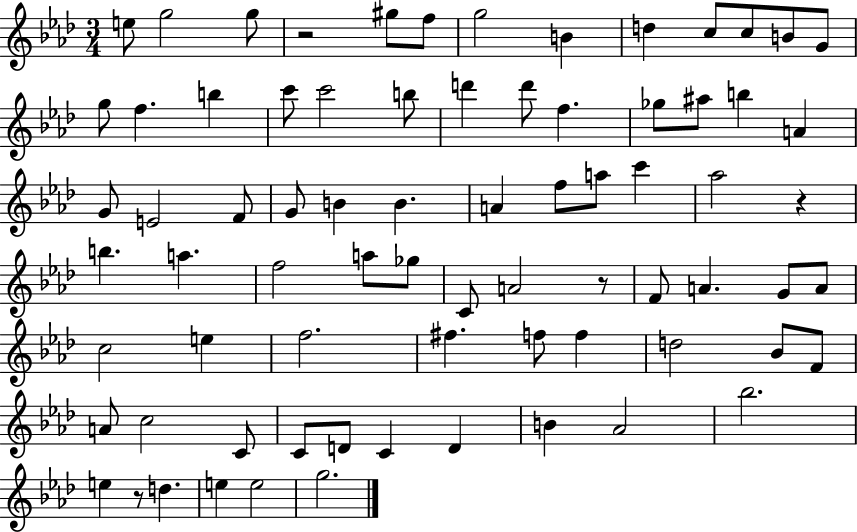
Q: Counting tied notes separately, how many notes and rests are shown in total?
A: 75